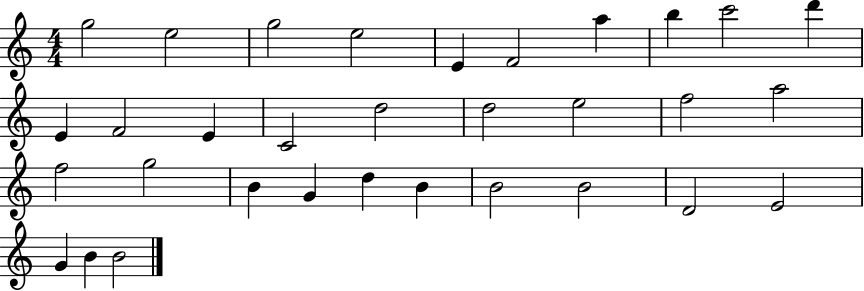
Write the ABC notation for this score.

X:1
T:
M:4/4
L:1/8
K:C
g4 e4 | g4 e4 | E2 F4 a2 | b2 c'4 d'2 |
E2 F4 E2 | C4 d4 | d4 e4 | f4 a4 |
f4 g4 | B2 G2 d2 B2 | B4 B4 | D4 E4 |
G2 B2 B4 |]